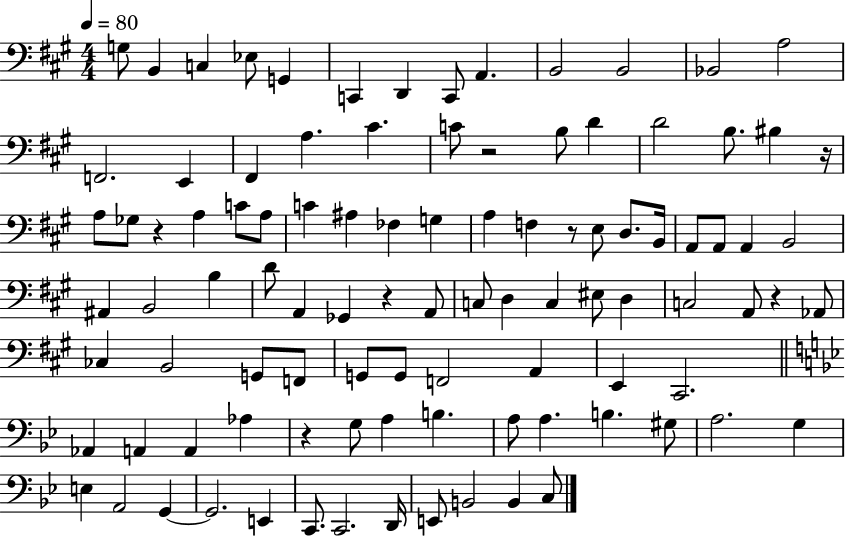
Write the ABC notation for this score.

X:1
T:
M:4/4
L:1/8
Q:1/4=80
K:A clef=bass
=G, B,,2 =C,2 _E, =G,,2 | =C,,2 D,,2 =C,, A,,3 | B,,4 B,,4 | _B,,4 A,4 |
=F,,6 E,,2 | F,,2 A,3 C3 | =C z4 B, D2 | D4 B,3/2 ^B,2 z/2 |
A, _G, z2 A,2 =C A, | =C2 ^A,2 _F,2 =G,2 | A,2 =F,2 z E, D,3/2 B,,/2 | A,, A,, A,,2 B,,4 |
^A,,2 B,,4 B,2 | D A,,2 _G,,2 z2 A,, | =C, D,2 =C,2 ^E, D,2 | =C,4 A,, z2 _A,, |
_C,2 B,,4 =G,, =F,, | =G,, =G,, =F,,4 A,,2 | E,,2 C,,6 ||
K:Bb clef=bass
_A,,2 =A,,2 =A,,2 _A,2 | z2 G, A,2 =B,3 | A, A,3 =B,3 ^G, | A,6 G,2 |
=E,2 A,,4 G,,2- | G,,6 =E,,2 | C,,3/2 C,,6 D,,/2 | =E,, =B,,4 =B,,2 C, |]